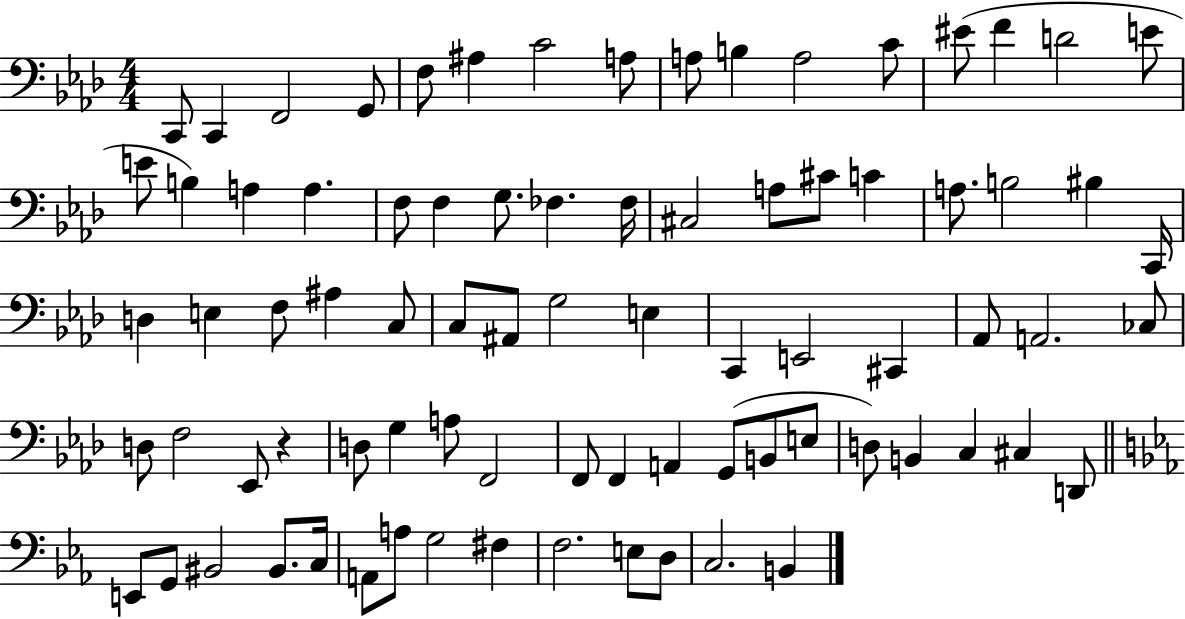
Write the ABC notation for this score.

X:1
T:
M:4/4
L:1/8
K:Ab clef=bass
C,, C,,2 F,,4 G,, | F, ^A,2 C4 =A, | =A, =B,2 =A,4 C | (^E F2 =D4 =E |
=E =B,2) =A,2 =A,3 | F, F,2 G,3/2 _F,3 _F,/2 | ^C,4 =A, ^C =C2 | =A,3/2 =B,4 ^B,2 C,,/2 |
=D,2 =E,2 F, ^A,2 C, | C, ^A,, G,4 =E,2 | C,,2 =E,,4 ^C,,2 | A,, =A,,6 _C, |
=D, F,4 E,, z2 | =D, G,2 =A, F,,4 | F,, F,,2 =A,,2 (G,, =B,, =E, | =D,) =B,,2 C,2 ^C,2 =D,, ||
K:Eb clef=bass
=E,, G,, ^B,,4 ^B,,3/2 C,/2 | =A,, =A, G,4 ^F,2 | F,6 =E, D, | C,6 =B,,2 |]